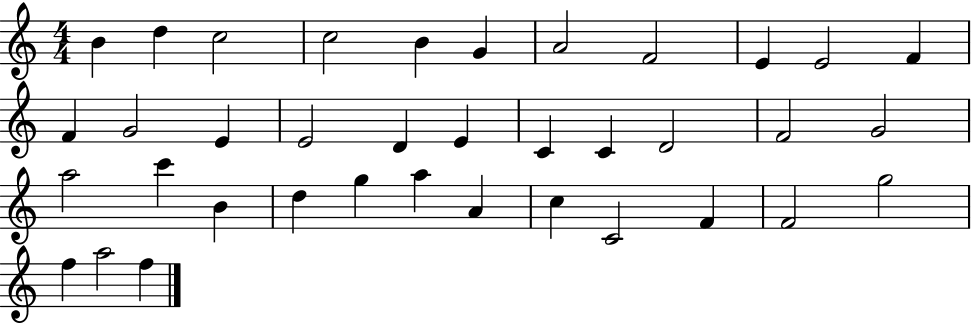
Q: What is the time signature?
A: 4/4